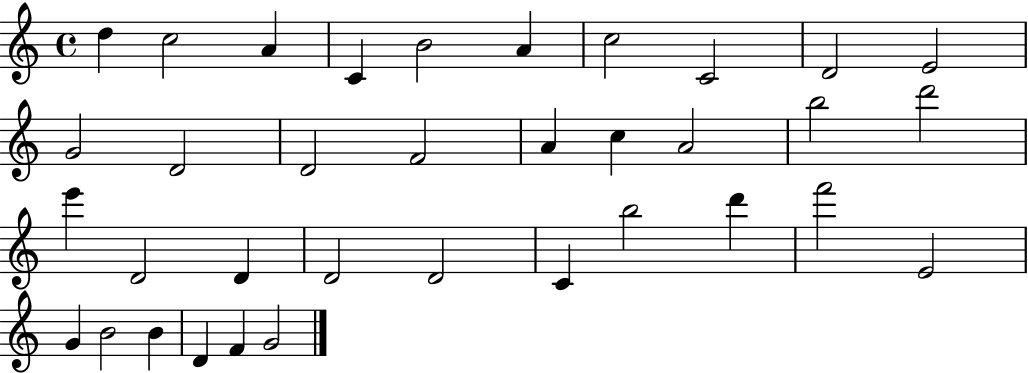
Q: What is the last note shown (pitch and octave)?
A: G4